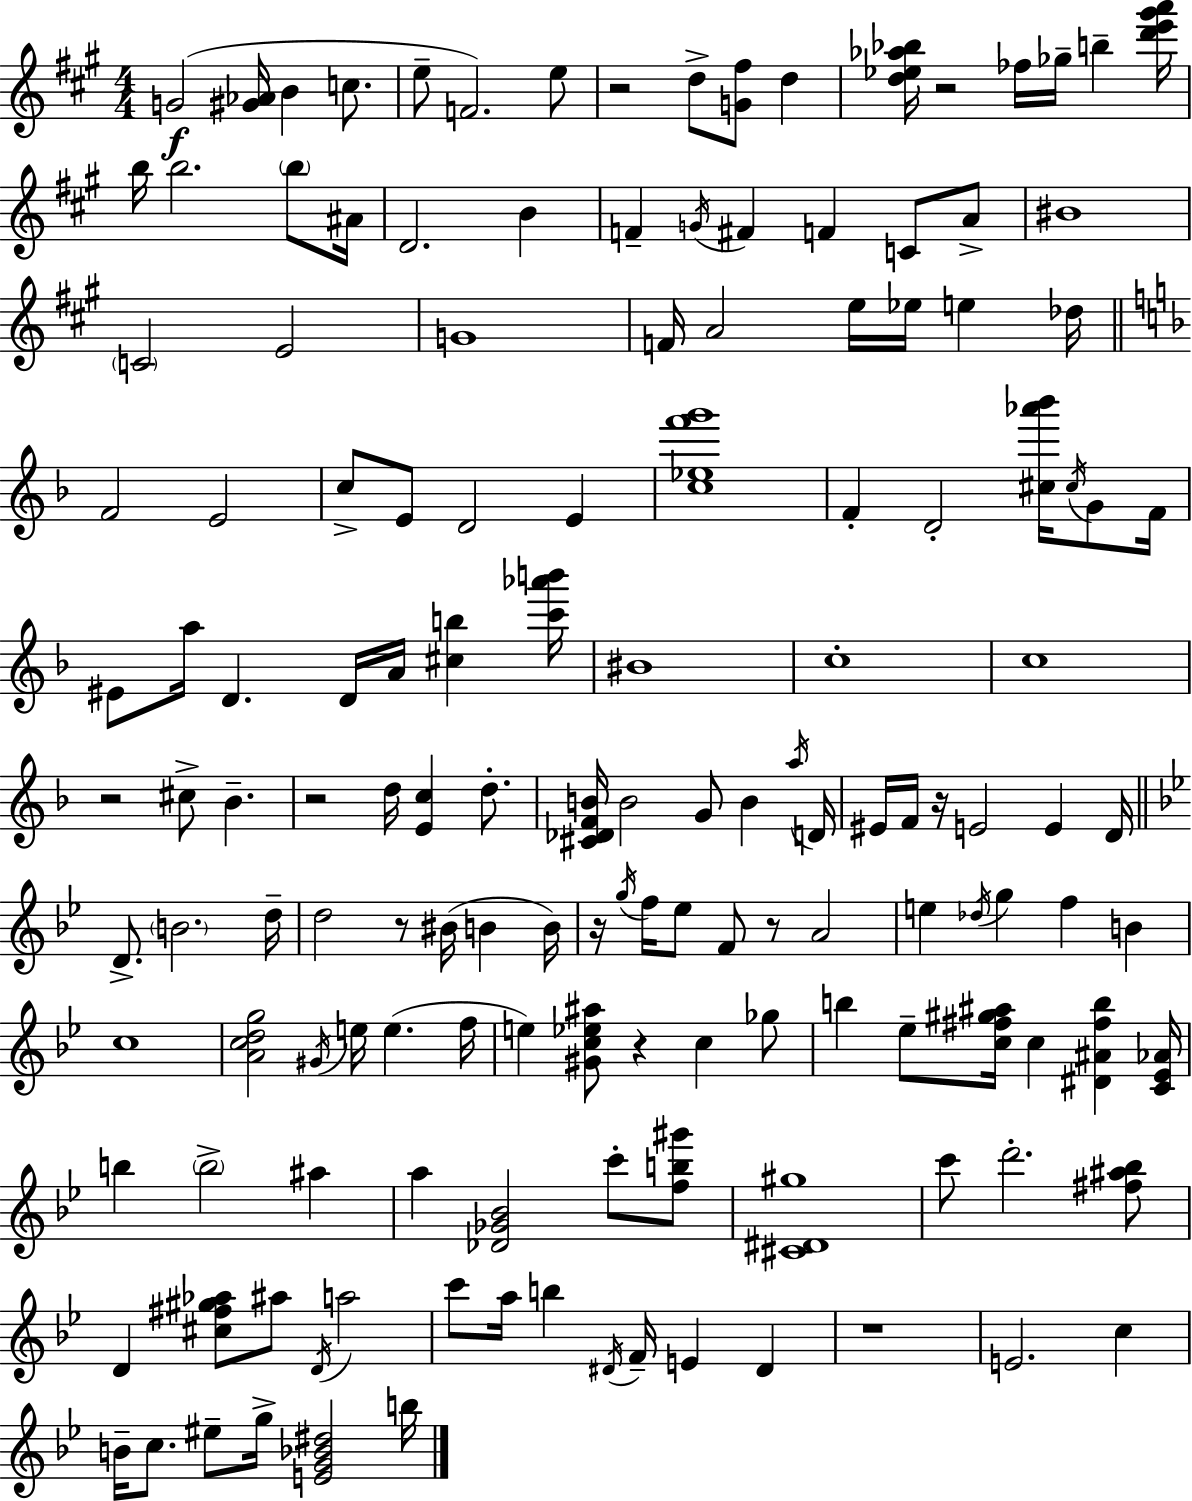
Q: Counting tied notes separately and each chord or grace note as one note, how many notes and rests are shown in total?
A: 150